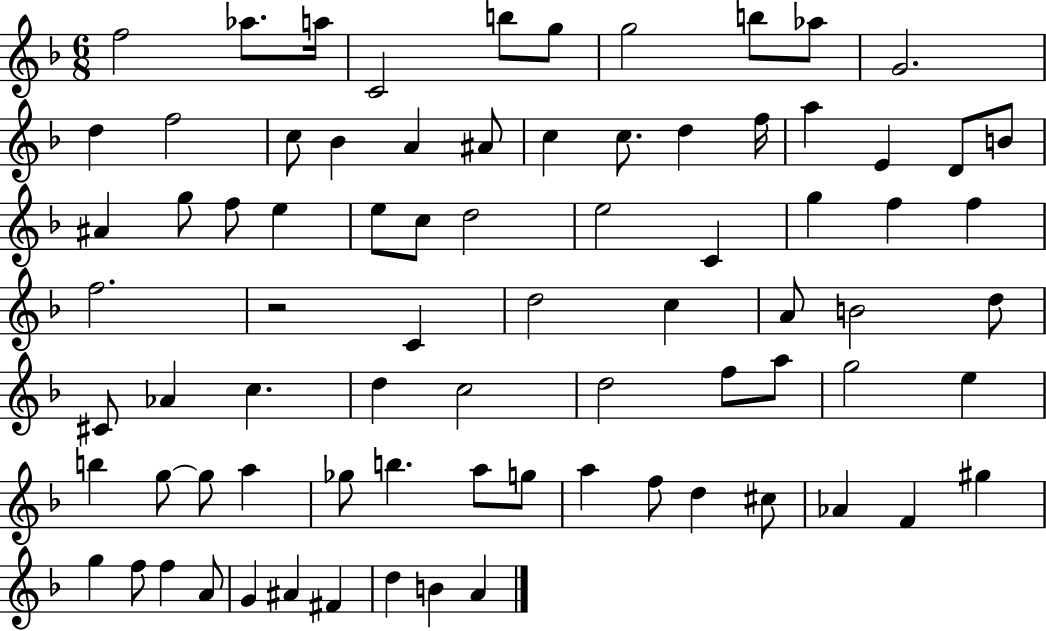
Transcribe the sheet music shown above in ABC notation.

X:1
T:
M:6/8
L:1/8
K:F
f4 _a3/2 =a/2 | C4 =b g | g4 =b _a | G6 |
d2 f4 | c B2 A2 ^A | c2 c3/2 d2 f/2 | a2 E2 D =B |
^A2 g f e2 | e c d4 | e4 C2 | g2 f2 f2 |
f6 | z4 C2 | d4 c2 | A =B4 d |
^C _A2 =c3 | d2 c4 | d4 f a | g4 e2 |
=b2 g- g a2 | _g =b3 a =g | a2 f d2 ^c | _A2 F2 ^g2 |
g2 f f2 A | G2 ^A2 ^F2 | d2 =B2 A2 |]